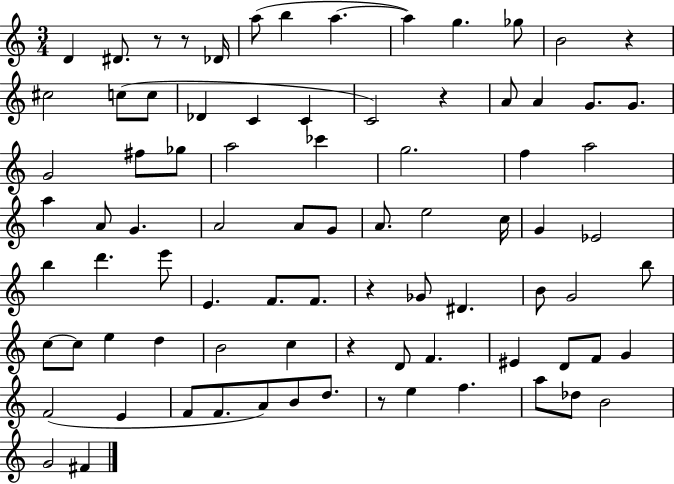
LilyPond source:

{
  \clef treble
  \numericTimeSignature
  \time 3/4
  \key c \major
  d'4 dis'8. r8 r8 des'16 | a''8( b''4 a''4.~ | a''4) g''4. ges''8 | b'2 r4 | \break cis''2 c''8( c''8 | des'4 c'4 c'4 | c'2) r4 | a'8 a'4 g'8. g'8. | \break g'2 fis''8 ges''8 | a''2 ces'''4 | g''2. | f''4 a''2 | \break a''4 a'8 g'4. | a'2 a'8 g'8 | a'8. e''2 c''16 | g'4 ees'2 | \break b''4 d'''4. e'''8 | e'4. f'8. f'8. | r4 ges'8 dis'4. | b'8 g'2 b''8 | \break c''8~ c''8 e''4 d''4 | b'2 c''4 | r4 d'8 f'4. | eis'4 d'8 f'8 g'4 | \break f'2( e'4 | f'8 f'8. a'8) b'8 d''8. | r8 e''4 f''4. | a''8 des''8 b'2 | \break g'2 fis'4 | \bar "|."
}